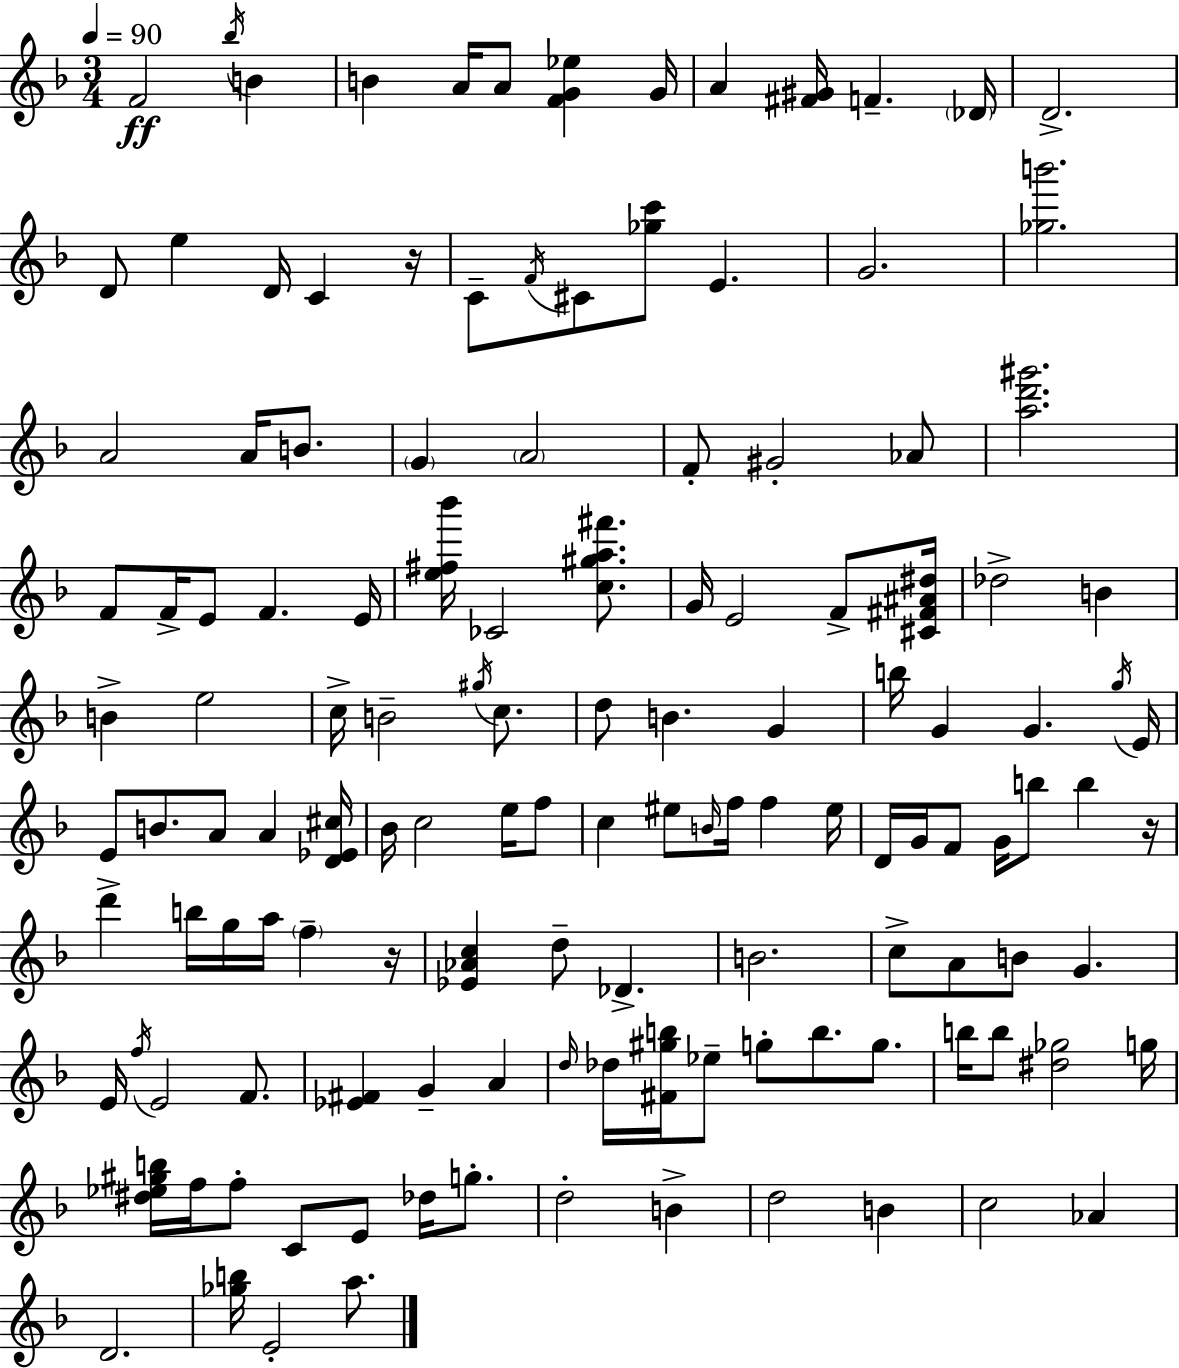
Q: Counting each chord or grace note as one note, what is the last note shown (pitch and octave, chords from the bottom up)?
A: A5